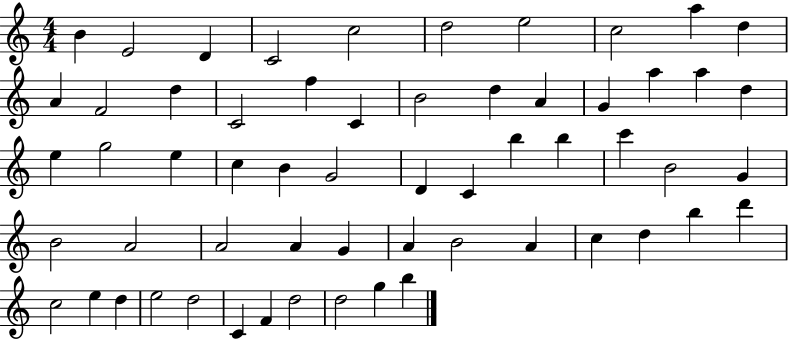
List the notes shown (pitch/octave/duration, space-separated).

B4/q E4/h D4/q C4/h C5/h D5/h E5/h C5/h A5/q D5/q A4/q F4/h D5/q C4/h F5/q C4/q B4/h D5/q A4/q G4/q A5/q A5/q D5/q E5/q G5/h E5/q C5/q B4/q G4/h D4/q C4/q B5/q B5/q C6/q B4/h G4/q B4/h A4/h A4/h A4/q G4/q A4/q B4/h A4/q C5/q D5/q B5/q D6/q C5/h E5/q D5/q E5/h D5/h C4/q F4/q D5/h D5/h G5/q B5/q